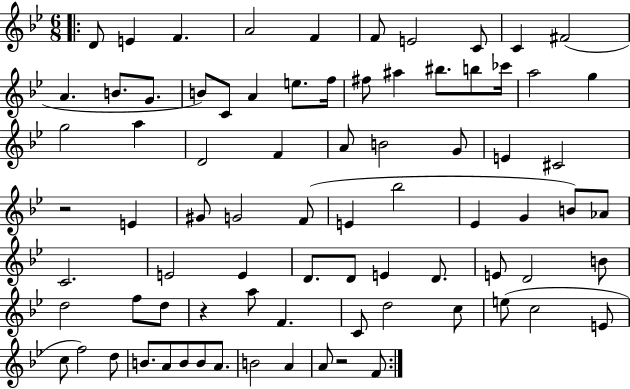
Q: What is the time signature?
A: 6/8